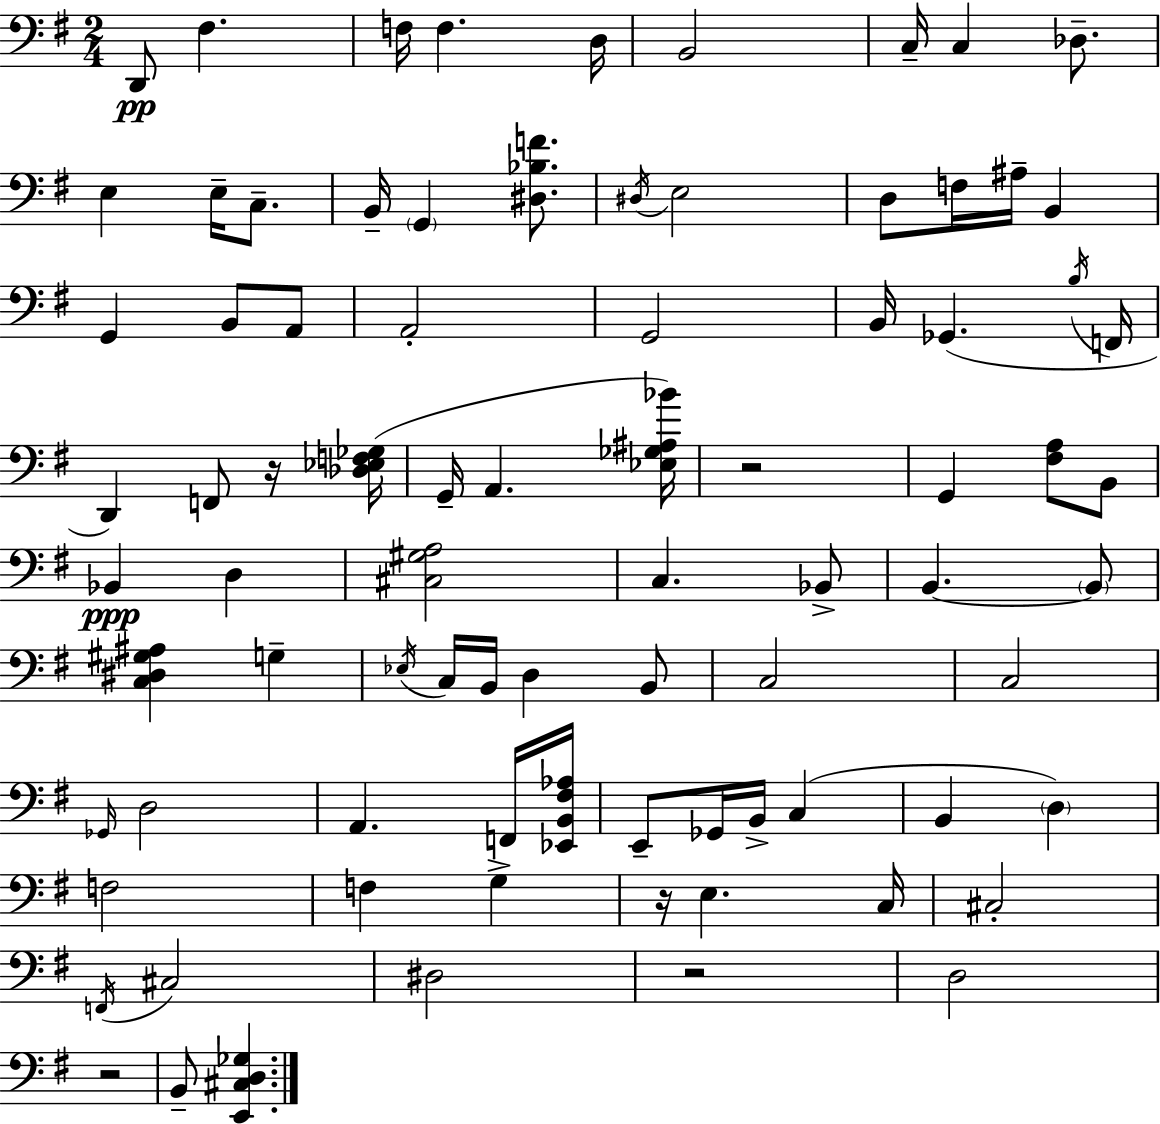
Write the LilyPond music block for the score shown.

{
  \clef bass
  \numericTimeSignature
  \time 2/4
  \key e \minor
  d,8\pp fis4. | f16 f4. d16 | b,2 | c16-- c4 des8.-- | \break e4 e16-- c8.-- | b,16-- \parenthesize g,4 <dis bes f'>8. | \acciaccatura { dis16 } e2 | d8 f16 ais16-- b,4 | \break g,4 b,8 a,8 | a,2-. | g,2 | b,16 ges,4.( \acciaccatura { b16 } f,16 | \break d,4) f,8 r16 <des ees f ges>16( | g,16-- a,4. <ees ges ais bes'>16) | r2 | g,4 <fis a>8 b,8 | \break bes,4\ppp d4 | <cis gis a>2 | c4. bes,8-> | b,4.~ \parenthesize b,8 | \break <c dis gis ais>4 g4-- | \acciaccatura { ees16 } c16 b,16 d4 b,8 | c2 | c2 | \break \grace { ges,16 } d2 | a,4. f,16 <ees, b, fis aes>16 | e,8-- ges,16 b,16-> c4( | b,4 \parenthesize d4) | \break f2 | f4 g4-> | r16 e4. c16 | cis2-. | \break \acciaccatura { f,16 } cis2 | dis2 | r2 | d2 | \break r2 | b,8-- <e, cis d ges>4. | \bar "|."
}